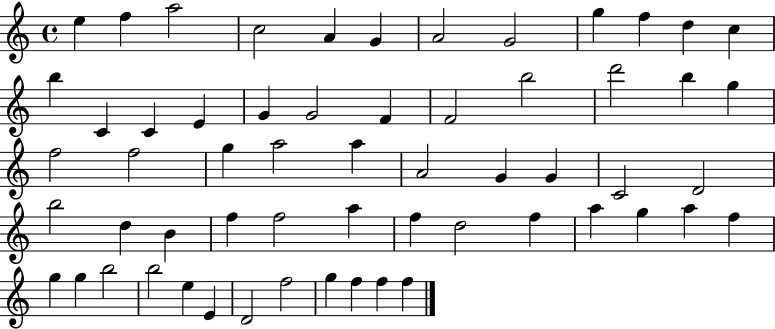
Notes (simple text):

E5/q F5/q A5/h C5/h A4/q G4/q A4/h G4/h G5/q F5/q D5/q C5/q B5/q C4/q C4/q E4/q G4/q G4/h F4/q F4/h B5/h D6/h B5/q G5/q F5/h F5/h G5/q A5/h A5/q A4/h G4/q G4/q C4/h D4/h B5/h D5/q B4/q F5/q F5/h A5/q F5/q D5/h F5/q A5/q G5/q A5/q F5/q G5/q G5/q B5/h B5/h E5/q E4/q D4/h F5/h G5/q F5/q F5/q F5/q